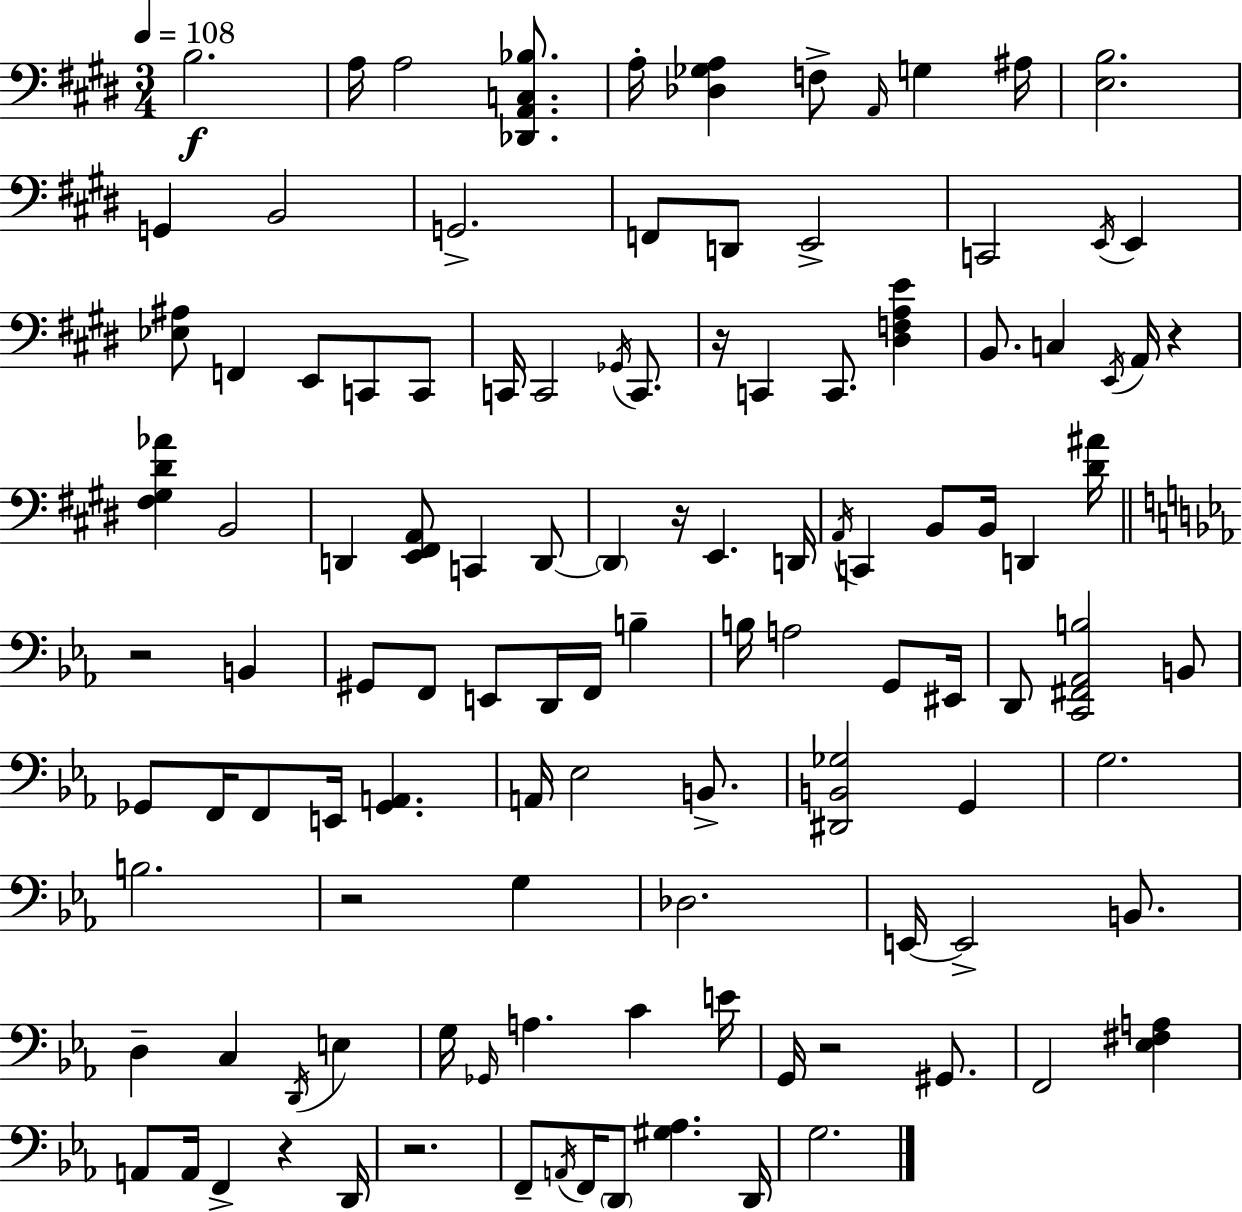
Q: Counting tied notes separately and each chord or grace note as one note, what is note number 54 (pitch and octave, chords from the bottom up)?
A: F2